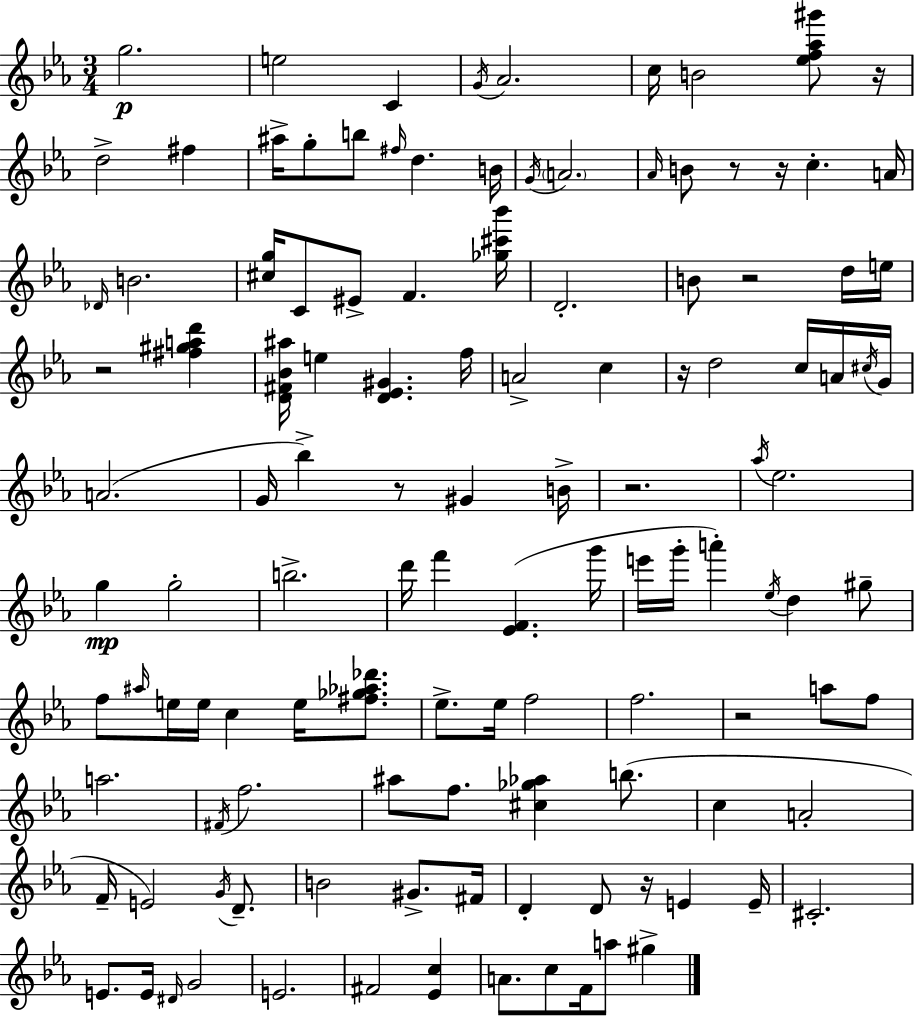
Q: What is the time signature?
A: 3/4